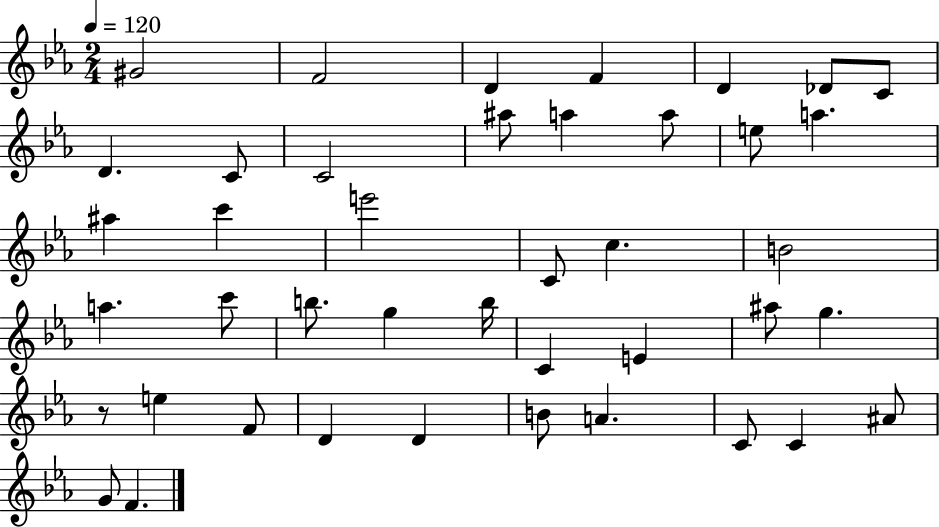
{
  \clef treble
  \numericTimeSignature
  \time 2/4
  \key ees \major
  \tempo 4 = 120
  gis'2 | f'2 | d'4 f'4 | d'4 des'8 c'8 | \break d'4. c'8 | c'2 | ais''8 a''4 a''8 | e''8 a''4. | \break ais''4 c'''4 | e'''2 | c'8 c''4. | b'2 | \break a''4. c'''8 | b''8. g''4 b''16 | c'4 e'4 | ais''8 g''4. | \break r8 e''4 f'8 | d'4 d'4 | b'8 a'4. | c'8 c'4 ais'8 | \break g'8 f'4. | \bar "|."
}